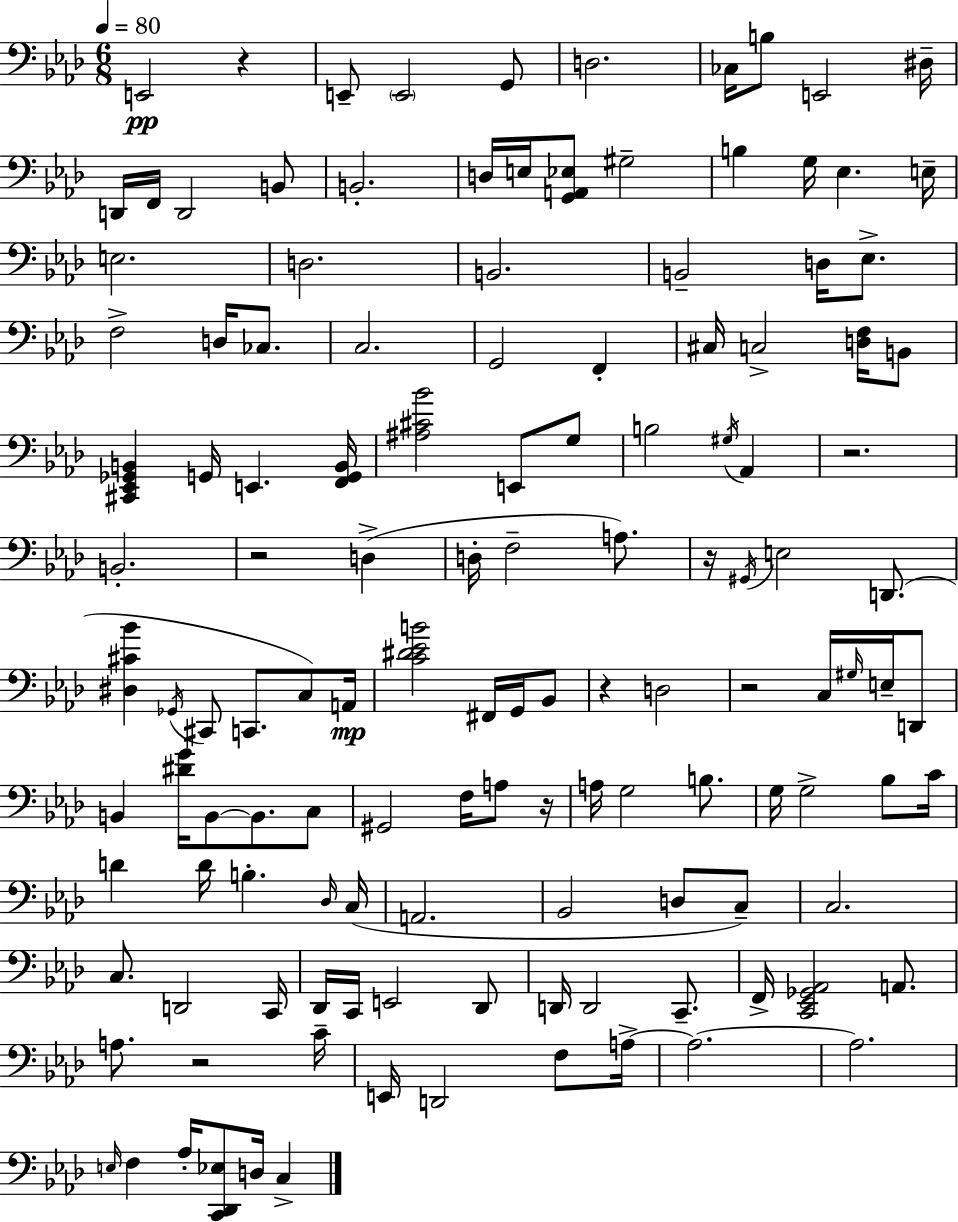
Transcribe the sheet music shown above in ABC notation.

X:1
T:
M:6/8
L:1/8
Q:1/4=80
K:Ab clef=bass
!pp!=E,,4 z2 | !tenuto!=E,, =E,,4 G,, | =D,6 | _C,/2 =B, =E,,4 !tenuto!^D,/2 |
=D,,/2 F,,/2 =D,,4 =B,, | .=B,,6 | =D,/2 =E,/2 [G,,=A,,_E,] !tenuto!^G,4 | =B,2 G,/2 E,3 !tenuto!=E,/2 |
=E,6 | =D,6 | =B,,6 | !tenuto!=B,,4 =D,/2 !accent!E,3/2 |
!accent!F,4 =D,/2 _C,3/2 | C,6 | G,,4 .F,,2 | ^C,/2 !accent!=C,4 [=D,F,]/2 =B,, |
[^C,,E,,_G,,=B,,]2 =G,,/2 =E,,3 [F,,=G,,=B,,]/2 | [^A,^CB]4 =E,, G, | =B,4 {/^G,/2} A,,2 | z6 |
.=B,,6 | z4 (!accent!=D,2 | .=D,/2 !tenuto!F,4 =A,3/2) | z/2 {/^G,,/2} =E,4 (=D,,3/2 |
[^D,^CB]2 {/_G,,/2} ^C,, =C,,3/2 =C,) !mp!=A,,/2 | [C^DE=B]4 ^F,,/2 G,,/2 _B,, | z2 =D,4 | z4 C,/2 {^G,/2} !tenuto!=E,/2 =D,, |
=B,,2 [^DG]/2 =B,,- =B,,3/2 C, | ^G,,4 F,/2 =A, z/2 | =A,/2 G,4 =B,3/2 | G,/2 !accent!G,4 B, C/2 |
=D2 =D/2 .=B,3 {_D,/2} (C,/2 | =A,,6 | B,,4 =D, !tenuto!C,) | C,6 |
C,3/2 =D,,4 C,,/2 | D,,/2 C,,/2 =E,,4 D,, | =D,,/2 =D,,4 !tenuto!C,,3/2 | !accent!F,,/2 [C,,E,,_G,,A,,]4 =A,,3/2 |
=A,3/2 z4 !tenuto!C/2 | =E,,/2 =D,,4 F, !accent!=A,/2- | =A,6- | =A,6 |
{=E,/2} F,2 .A,/2 [C,,D,,_E,] =D,/2 !accent!C,2 |]